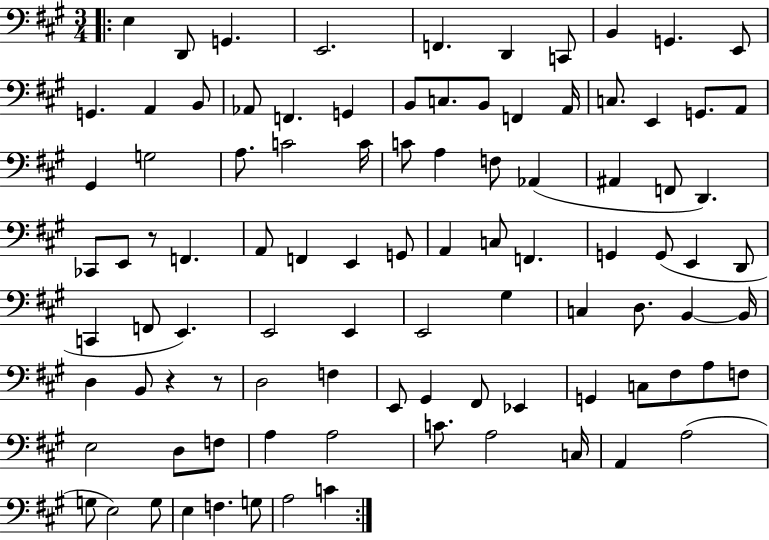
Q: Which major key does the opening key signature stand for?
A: A major